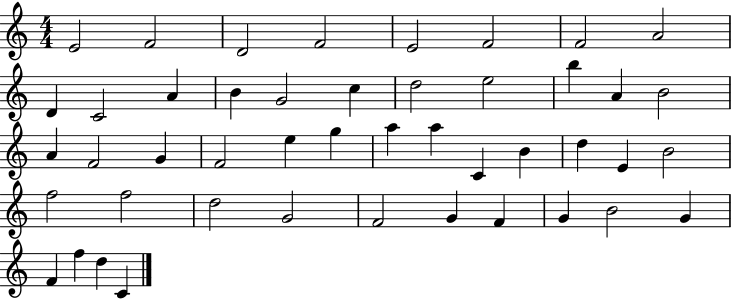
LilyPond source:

{
  \clef treble
  \numericTimeSignature
  \time 4/4
  \key c \major
  e'2 f'2 | d'2 f'2 | e'2 f'2 | f'2 a'2 | \break d'4 c'2 a'4 | b'4 g'2 c''4 | d''2 e''2 | b''4 a'4 b'2 | \break a'4 f'2 g'4 | f'2 e''4 g''4 | a''4 a''4 c'4 b'4 | d''4 e'4 b'2 | \break f''2 f''2 | d''2 g'2 | f'2 g'4 f'4 | g'4 b'2 g'4 | \break f'4 f''4 d''4 c'4 | \bar "|."
}